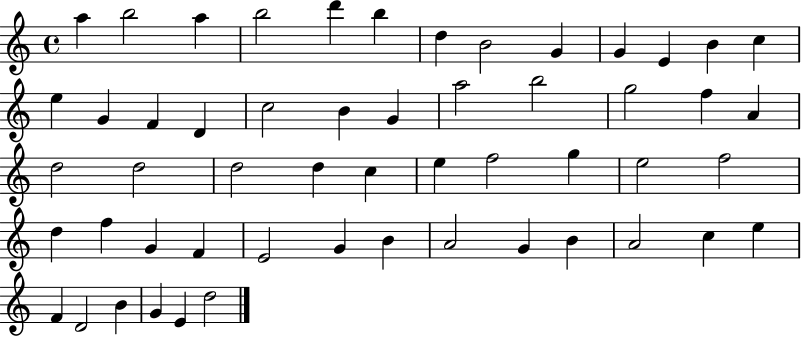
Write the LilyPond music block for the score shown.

{
  \clef treble
  \time 4/4
  \defaultTimeSignature
  \key c \major
  a''4 b''2 a''4 | b''2 d'''4 b''4 | d''4 b'2 g'4 | g'4 e'4 b'4 c''4 | \break e''4 g'4 f'4 d'4 | c''2 b'4 g'4 | a''2 b''2 | g''2 f''4 a'4 | \break d''2 d''2 | d''2 d''4 c''4 | e''4 f''2 g''4 | e''2 f''2 | \break d''4 f''4 g'4 f'4 | e'2 g'4 b'4 | a'2 g'4 b'4 | a'2 c''4 e''4 | \break f'4 d'2 b'4 | g'4 e'4 d''2 | \bar "|."
}